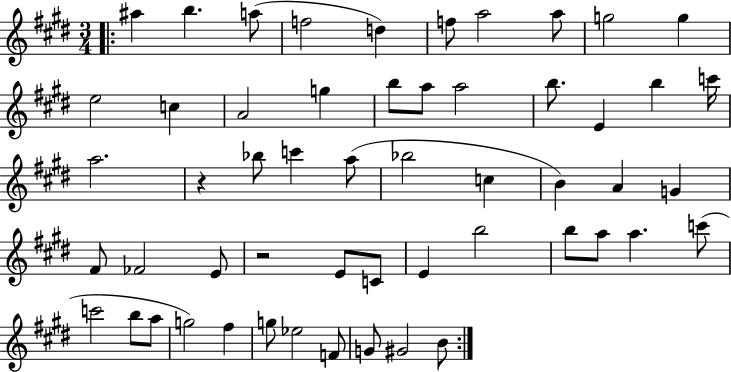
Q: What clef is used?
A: treble